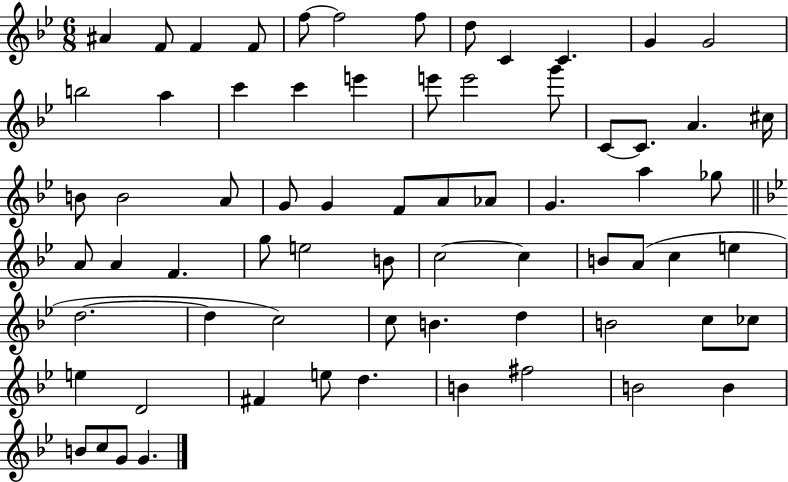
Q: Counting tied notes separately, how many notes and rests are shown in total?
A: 69